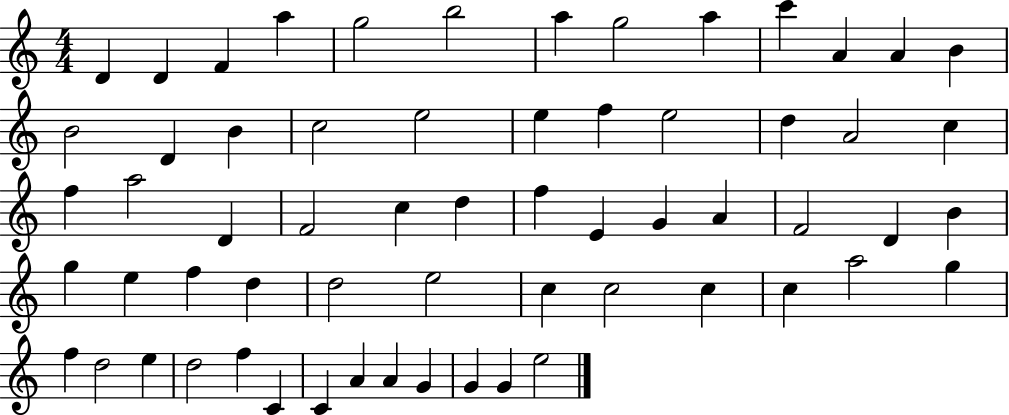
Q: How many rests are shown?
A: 0